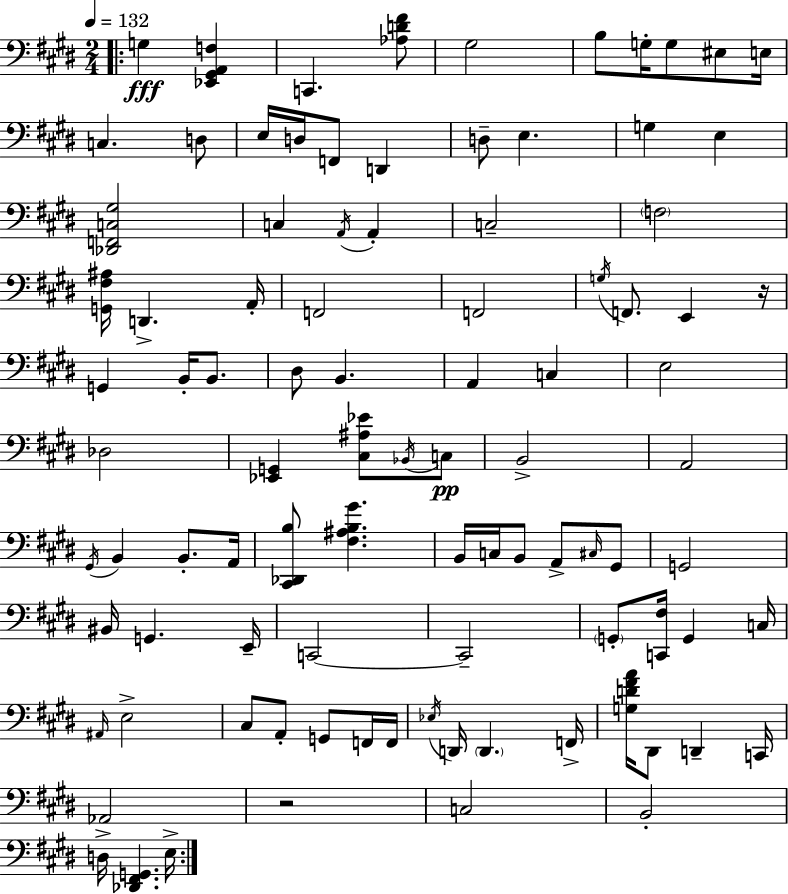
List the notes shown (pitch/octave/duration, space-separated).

G3/q [Eb2,G#2,A2,F3]/q C2/q. [Ab3,D4,F#4]/e G#3/h B3/e G3/s G3/e E#3/e E3/s C3/q. D3/e E3/s D3/s F2/e D2/q D3/e E3/q. G3/q E3/q [Db2,F2,C3,G#3]/h C3/q {A2/s} A2/q C3/h F3/h [G2,F#3,A#3]/s D2/q. A2/s F2/h F2/h {G3/s} F2/e. E2/q R/s G2/q B2/s B2/e. D#3/e B2/q. A2/q C3/q E3/h Db3/h [Eb2,G2]/q [C#3,A#3,Eb4]/e {Bb2/s} C3/e B2/h A2/h {G#2/s} B2/q B2/e. A2/s [C#2,Db2,B3]/e [F#3,A#3,B3,G#4]/q. B2/s C3/s B2/e A2/e {C#3/s} G#2/e G2/h B#2/s G2/q. E2/s C2/h C2/h G2/e [C2,F#3]/s G2/q C3/s {A#2/s} E3/h C#3/e A2/e G2/e F2/s F2/s {Eb3/s} D2/s D2/q. F2/s [G3,D4,F#4,A4]/s D#2/e D2/q C2/s Ab2/h R/h C3/h B2/h D3/s [Db2,F#2,G2]/q. E3/s